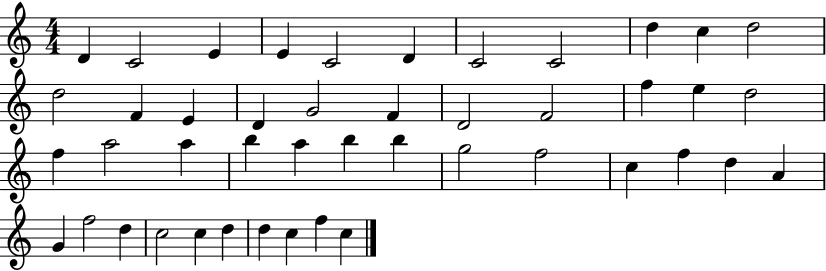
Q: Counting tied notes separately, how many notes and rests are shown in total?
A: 45